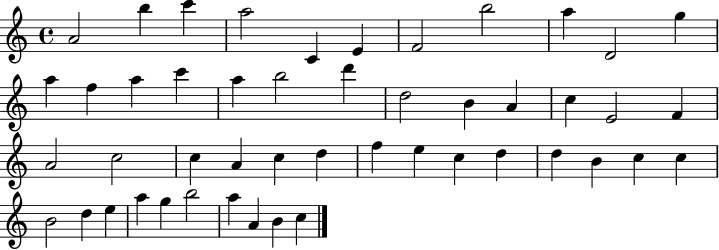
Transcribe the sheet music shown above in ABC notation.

X:1
T:
M:C
L:1/8
K:C
A4 b2 c'2 | a4 C2 E2 | F4 b4 | a2 D4 g2 |
a2 f2 a2 c'2 | a2 b4 d'2 | d4 B2 A2 | c2 E4 F2 |
A4 c4 | c2 A2 c2 d2 | f2 e2 c2 d2 | d2 B2 c2 c2 |
B4 d2 e2 | a2 g2 b4 | a2 A2 B2 c2 |]